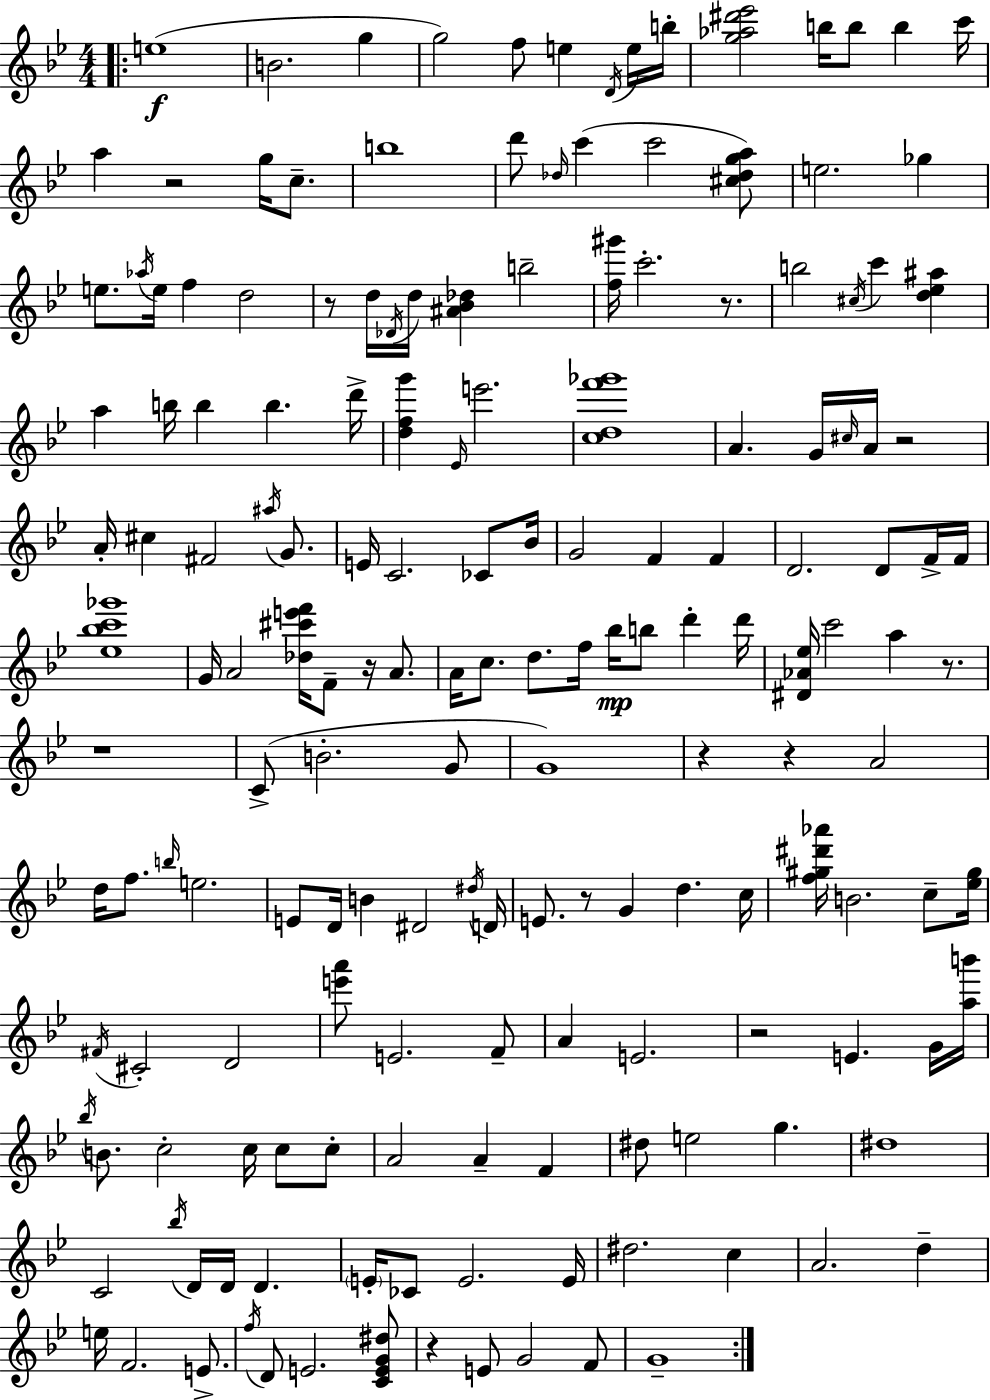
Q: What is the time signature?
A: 4/4